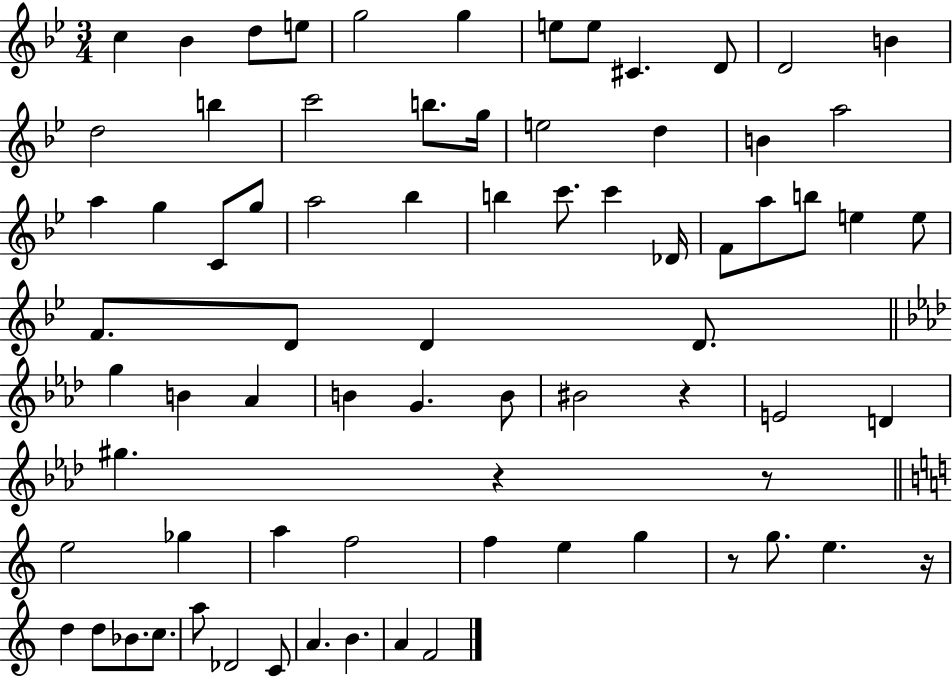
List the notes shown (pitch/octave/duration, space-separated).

C5/q Bb4/q D5/e E5/e G5/h G5/q E5/e E5/e C#4/q. D4/e D4/h B4/q D5/h B5/q C6/h B5/e. G5/s E5/h D5/q B4/q A5/h A5/q G5/q C4/e G5/e A5/h Bb5/q B5/q C6/e. C6/q Db4/s F4/e A5/e B5/e E5/q E5/e F4/e. D4/e D4/q D4/e. G5/q B4/q Ab4/q B4/q G4/q. B4/e B#4/h R/q E4/h D4/q G#5/q. R/q R/e E5/h Gb5/q A5/q F5/h F5/q E5/q G5/q R/e G5/e. E5/q. R/s D5/q D5/e Bb4/e. C5/e. A5/e Db4/h C4/e A4/q. B4/q. A4/q F4/h